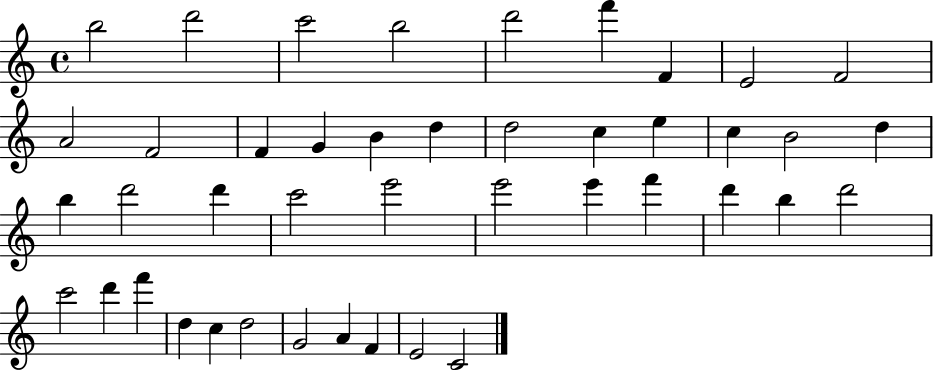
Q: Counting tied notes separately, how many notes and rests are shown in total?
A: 43